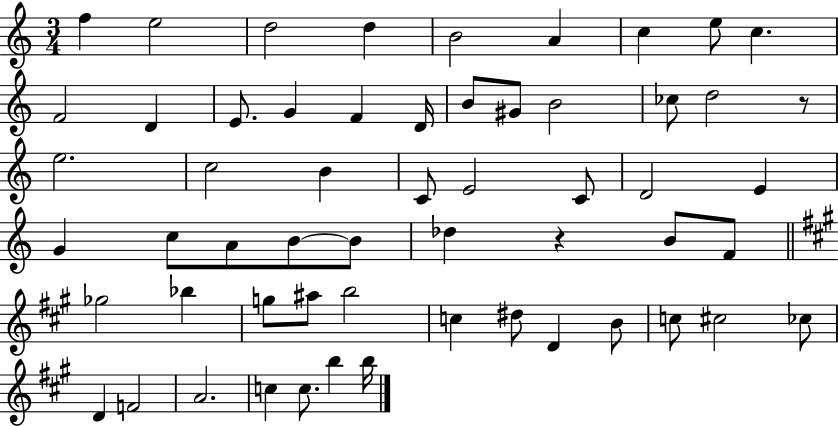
F5/q E5/h D5/h D5/q B4/h A4/q C5/q E5/e C5/q. F4/h D4/q E4/e. G4/q F4/q D4/s B4/e G#4/e B4/h Cb5/e D5/h R/e E5/h. C5/h B4/q C4/e E4/h C4/e D4/h E4/q G4/q C5/e A4/e B4/e B4/e Db5/q R/q B4/e F4/e Gb5/h Bb5/q G5/e A#5/e B5/h C5/q D#5/e D4/q B4/e C5/e C#5/h Cb5/e D4/q F4/h A4/h. C5/q C5/e. B5/q B5/s